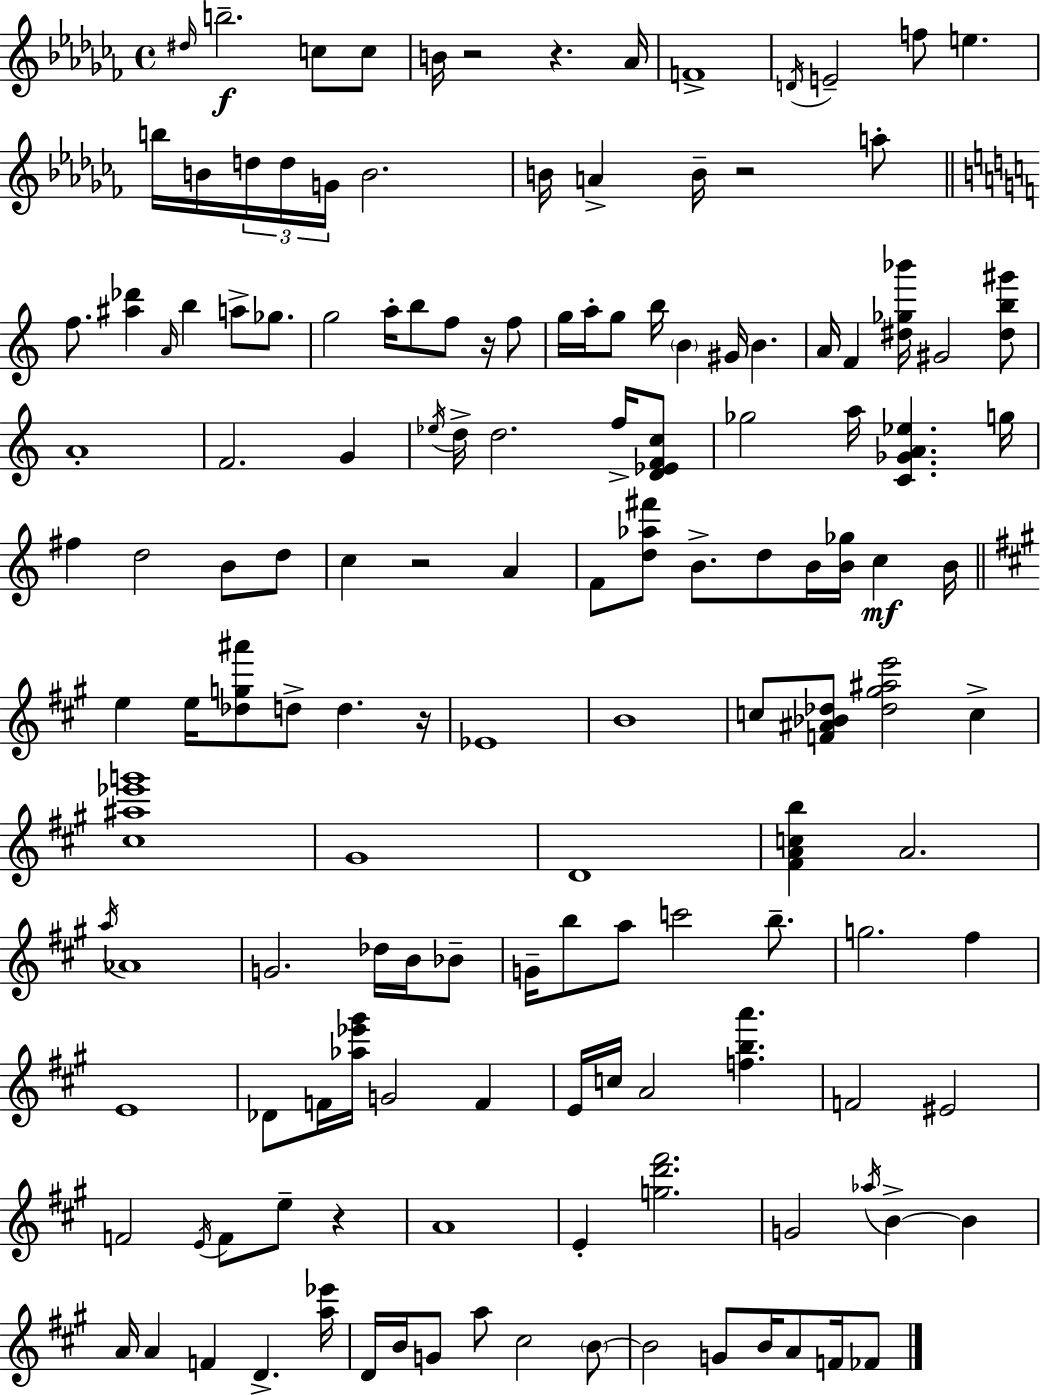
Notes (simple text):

{D#5/s} B5/h. C5/e C5/e B4/s R/h R/q. Ab4/s F4/w {D4/s} E4/h F5/e E5/q. B5/s B4/s 3(D5/s D5/s G4/s) B4/h. B4/s A4/q B4/s R/h A5/e F5/e. [A#5,Db6]/q {A4/s} B5/q A5/e Gb5/e. G5/h A5/s B5/e F5/e R/s F5/e G5/s A5/s G5/e B5/s B4/q G#4/s B4/q. A4/s F4/q [D#5,Gb5,Bb6]/s G#4/h [D#5,B5,G#6]/e A4/w F4/h. G4/q {Eb5/s} D5/s D5/h. F5/s [D4,Eb4,F4,C5]/e Gb5/h A5/s [C4,Gb4,A4,Eb5]/q. G5/s F#5/q D5/h B4/e D5/e C5/q R/h A4/q F4/e [D5,Ab5,F#6]/e B4/e. D5/e B4/s [B4,Gb5]/s C5/q B4/s E5/q E5/s [Db5,G5,A#6]/e D5/e D5/q. R/s Eb4/w B4/w C5/e [F4,A#4,Bb4,Db5]/e [Db5,G#5,A#5,E6]/h C5/q [C#5,A#5,Eb6,G6]/w G#4/w D4/w [F#4,A4,C5,B5]/q A4/h. {A5/s} Ab4/w G4/h. Db5/s B4/s Bb4/e G4/s B5/e A5/e C6/h B5/e. G5/h. F#5/q E4/w Db4/e F4/s [Ab5,Eb6,G#6]/s G4/h F4/q E4/s C5/s A4/h [F5,B5,A6]/q. F4/h E#4/h F4/h {E4/s} F4/e E5/e R/q A4/w E4/q [G5,D6,F#6]/h. G4/h {Ab5/s} B4/q B4/q A4/s A4/q F4/q D4/q. [A5,Eb6]/s D4/s B4/s G4/e A5/e C#5/h B4/e B4/h G4/e B4/s A4/e F4/s Fb4/e